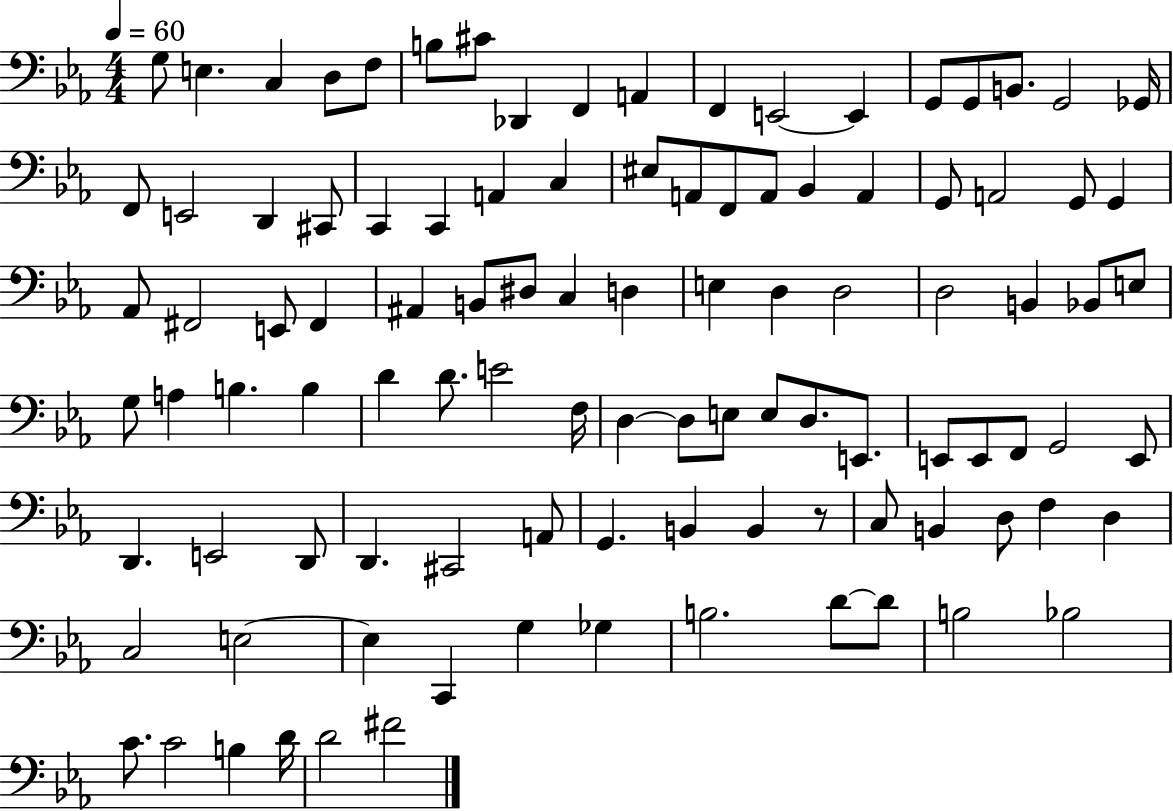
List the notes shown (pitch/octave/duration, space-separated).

G3/e E3/q. C3/q D3/e F3/e B3/e C#4/e Db2/q F2/q A2/q F2/q E2/h E2/q G2/e G2/e B2/e. G2/h Gb2/s F2/e E2/h D2/q C#2/e C2/q C2/q A2/q C3/q E#3/e A2/e F2/e A2/e Bb2/q A2/q G2/e A2/h G2/e G2/q Ab2/e F#2/h E2/e F#2/q A#2/q B2/e D#3/e C3/q D3/q E3/q D3/q D3/h D3/h B2/q Bb2/e E3/e G3/e A3/q B3/q. B3/q D4/q D4/e. E4/h F3/s D3/q D3/e E3/e E3/e D3/e. E2/e. E2/e E2/e F2/e G2/h E2/e D2/q. E2/h D2/e D2/q. C#2/h A2/e G2/q. B2/q B2/q R/e C3/e B2/q D3/e F3/q D3/q C3/h E3/h E3/q C2/q G3/q Gb3/q B3/h. D4/e D4/e B3/h Bb3/h C4/e. C4/h B3/q D4/s D4/h F#4/h